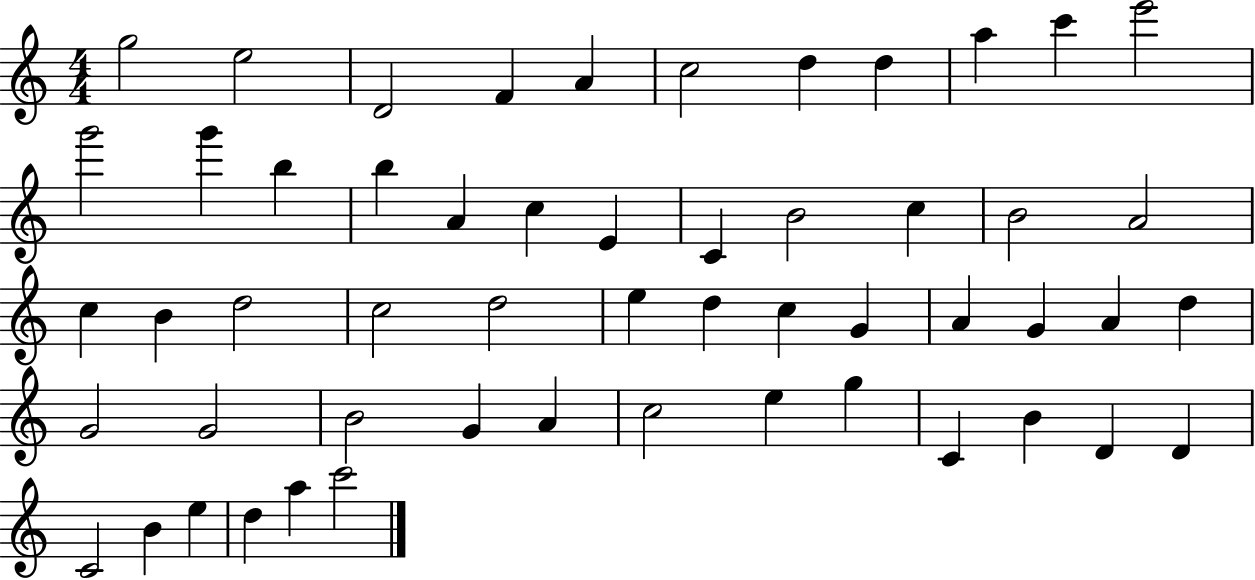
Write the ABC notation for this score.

X:1
T:
M:4/4
L:1/8
K:C
g4 e4 | D4 F2 A2 | c4 d2 d2 | a2 c'2 e'4 |
g'4 g'2 b2 | b2 A2 c2 E2 | C2 B4 c2 | B4 A4 |
c2 B2 d4 | c4 d4 | e2 d2 c2 G2 | A2 G2 A2 d2 |
G4 G4 | B4 G2 A2 | c4 e2 g2 | C2 B2 D2 D2 |
C4 B2 e2 | d2 a2 c'4 |]